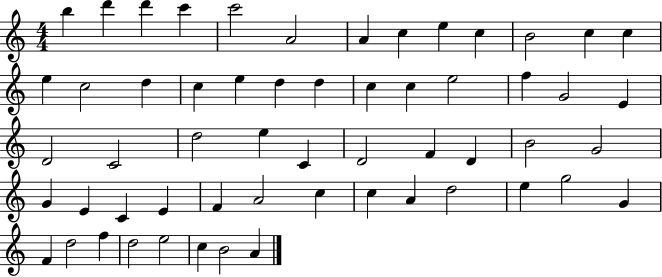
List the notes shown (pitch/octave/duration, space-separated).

B5/q D6/q D6/q C6/q C6/h A4/h A4/q C5/q E5/q C5/q B4/h C5/q C5/q E5/q C5/h D5/q C5/q E5/q D5/q D5/q C5/q C5/q E5/h F5/q G4/h E4/q D4/h C4/h D5/h E5/q C4/q D4/h F4/q D4/q B4/h G4/h G4/q E4/q C4/q E4/q F4/q A4/h C5/q C5/q A4/q D5/h E5/q G5/h G4/q F4/q D5/h F5/q D5/h E5/h C5/q B4/h A4/q